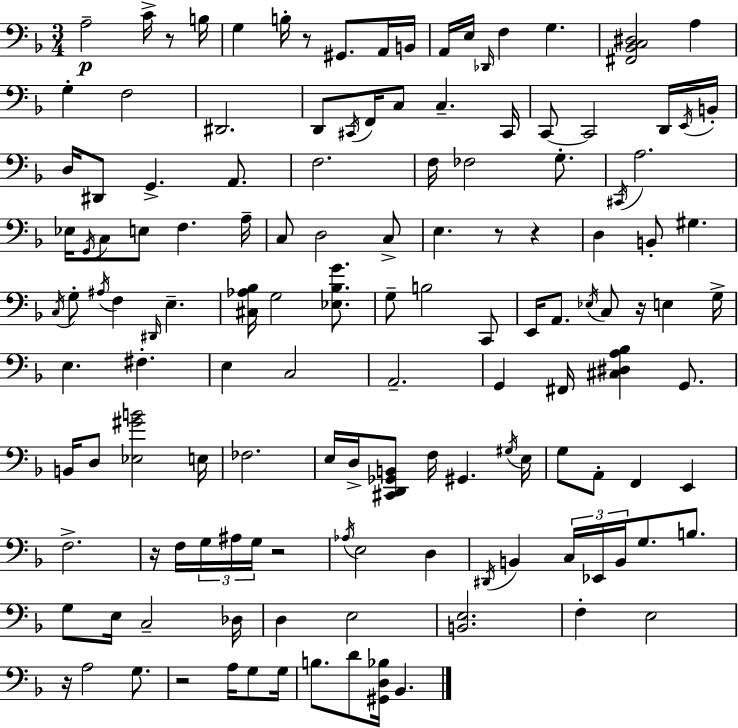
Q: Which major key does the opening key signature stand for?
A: F major